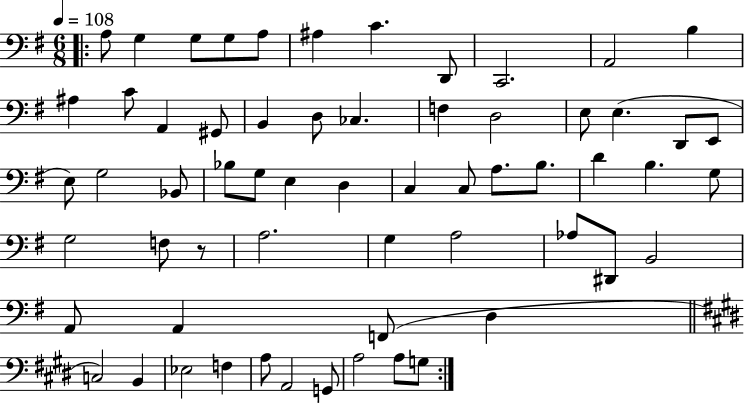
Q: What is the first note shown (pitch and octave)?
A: A3